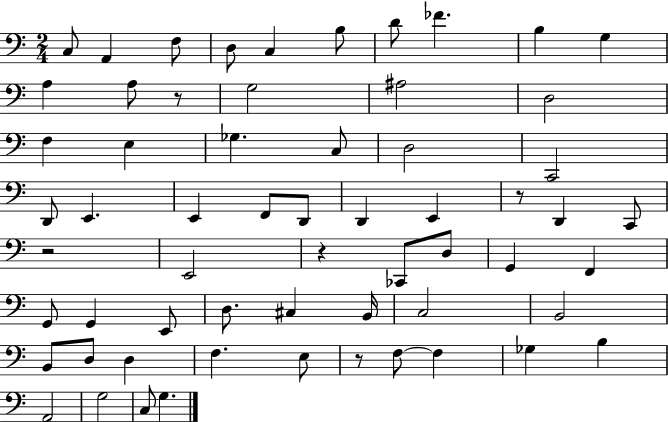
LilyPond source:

{
  \clef bass
  \numericTimeSignature
  \time 2/4
  \key c \major
  c8 a,4 f8 | d8 c4 b8 | d'8 fes'4. | b4 g4 | \break a4 a8 r8 | g2 | ais2 | d2 | \break f4 e4 | ges4. c8 | d2 | c,2 | \break d,8 e,4. | e,4 f,8 d,8 | d,4 e,4 | r8 d,4 c,8 | \break r2 | e,2 | r4 ces,8 d8 | g,4 f,4 | \break g,8 g,4 e,8 | d8. cis4 b,16 | c2 | b,2 | \break b,8 d8 d4 | f4. e8 | r8 f8~ f4 | ges4 b4 | \break a,2 | g2 | c8 g4. | \bar "|."
}